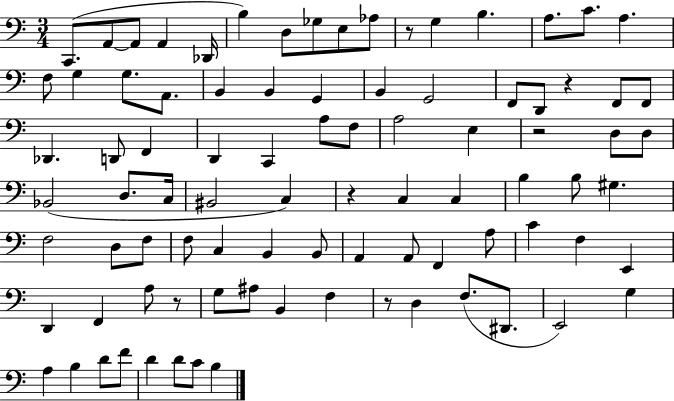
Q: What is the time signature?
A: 3/4